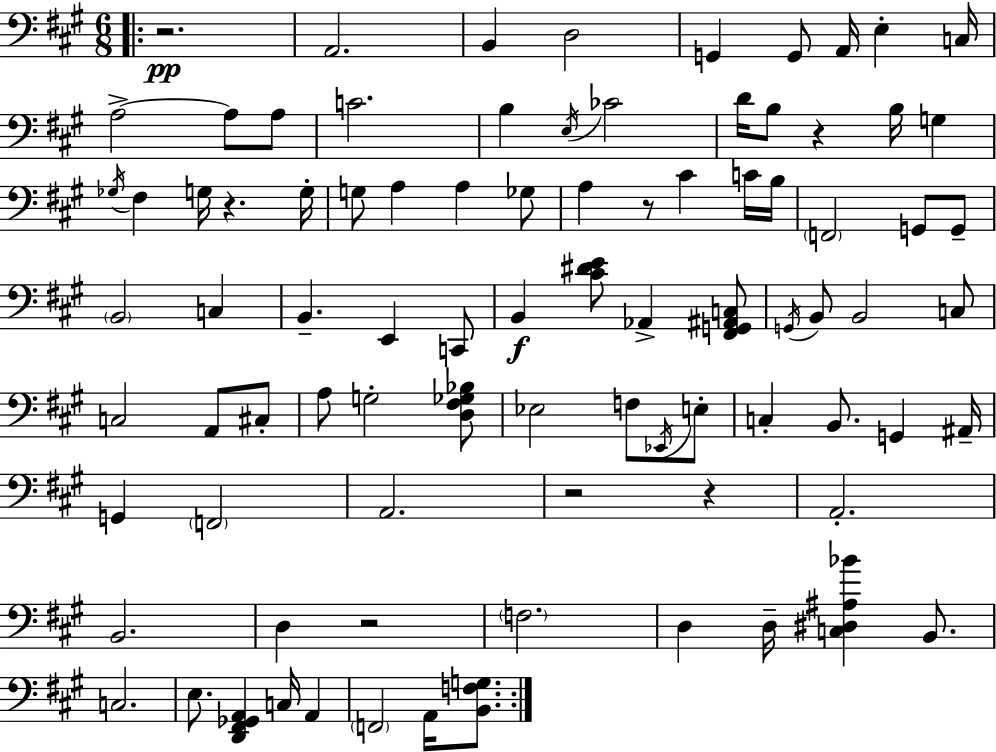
X:1
T:
M:6/8
L:1/8
K:A clef=bass
|: !pp!z6 | A,,6 | B,,2 D,4 | =G,,2 =G,, A,,/2 .E,2 =C,/2 |
!accent!A,4- A, A, | =C6 | B,2 {/E,/2} _C4 | D/2 B, z2 B,/2 =G,2 |
{/_G,/2} F,2 =G,/2 z3 .=G,/2 | =G, A,2 A,2 _G, | A,2 z C2 =C/2 B,/2 | =F,,4 =G,, !tenuto!=G,, |
B,,4 =C,2 | !tenuto!B,,3 E,,2 =C,, | !f!B,,2 [C^DE] !accent!_A,,2 [F,,=G,,^A,,=C,] | {/=G,,/2} B,, B,,4 =C, |
=C,4 A,, .^C, | A, .=G,4 [D,F,_G,_B,] | _E,4 =F, {/_E,,/2} .=E, | .=C,2 B,,3/2 =G,,2 !tenuto!^A,,/2 |
=G,,2 =F,,4 | A,,6 | z4 z2 | .A,,6 |
B,,6 | D,2 z4 | =F,6 | D,2 !tenuto!D,/2 [=C,^D,^A,_B]2 =B,,3/2 |
=C,6 | E,3/2 [D,,F,,_G,,A,,]2 =C,/2 A,,2 | =F,,4 A,,/2 [B,,=F,=G,]3/2 :|